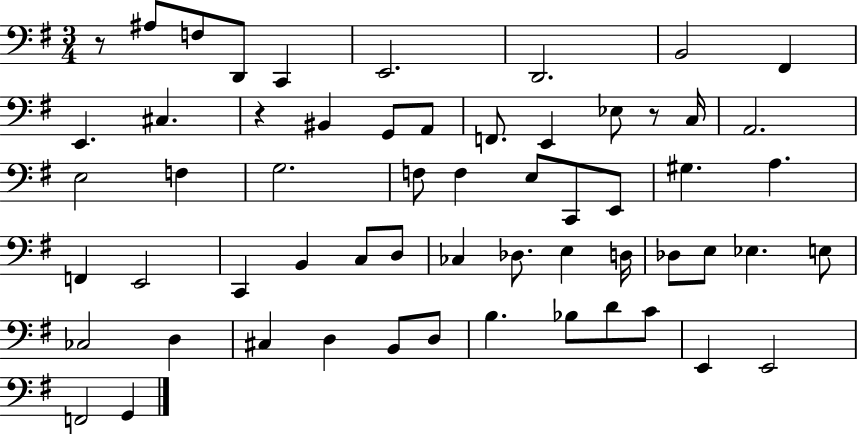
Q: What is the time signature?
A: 3/4